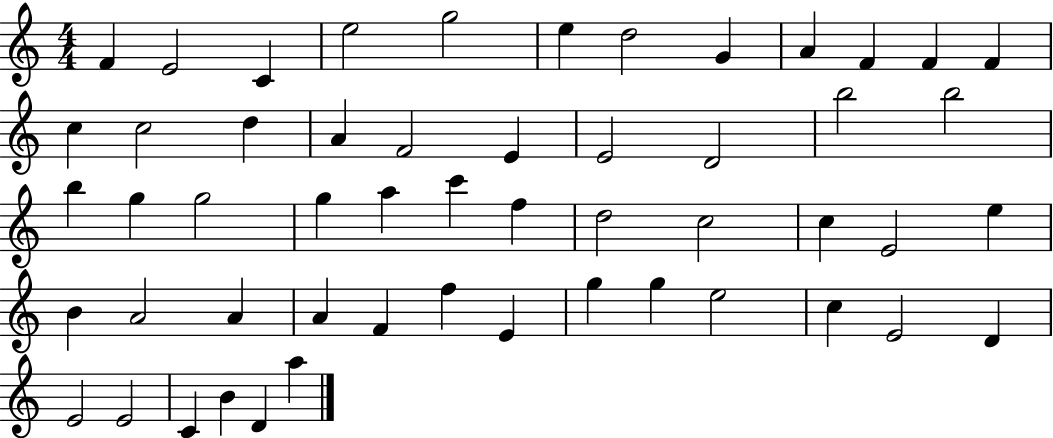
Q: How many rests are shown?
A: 0